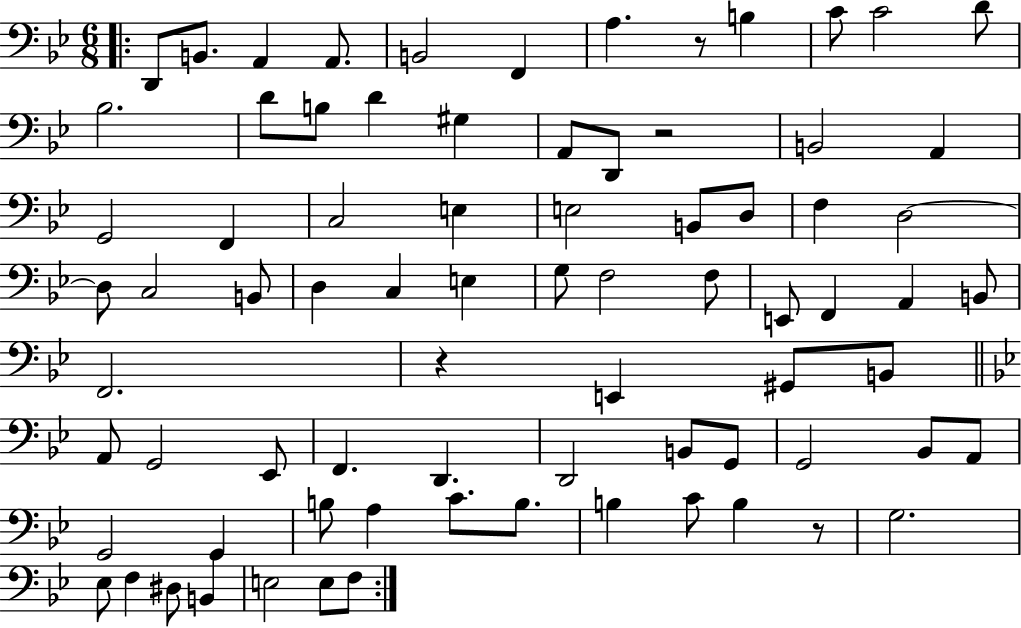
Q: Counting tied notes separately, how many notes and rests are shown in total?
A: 78